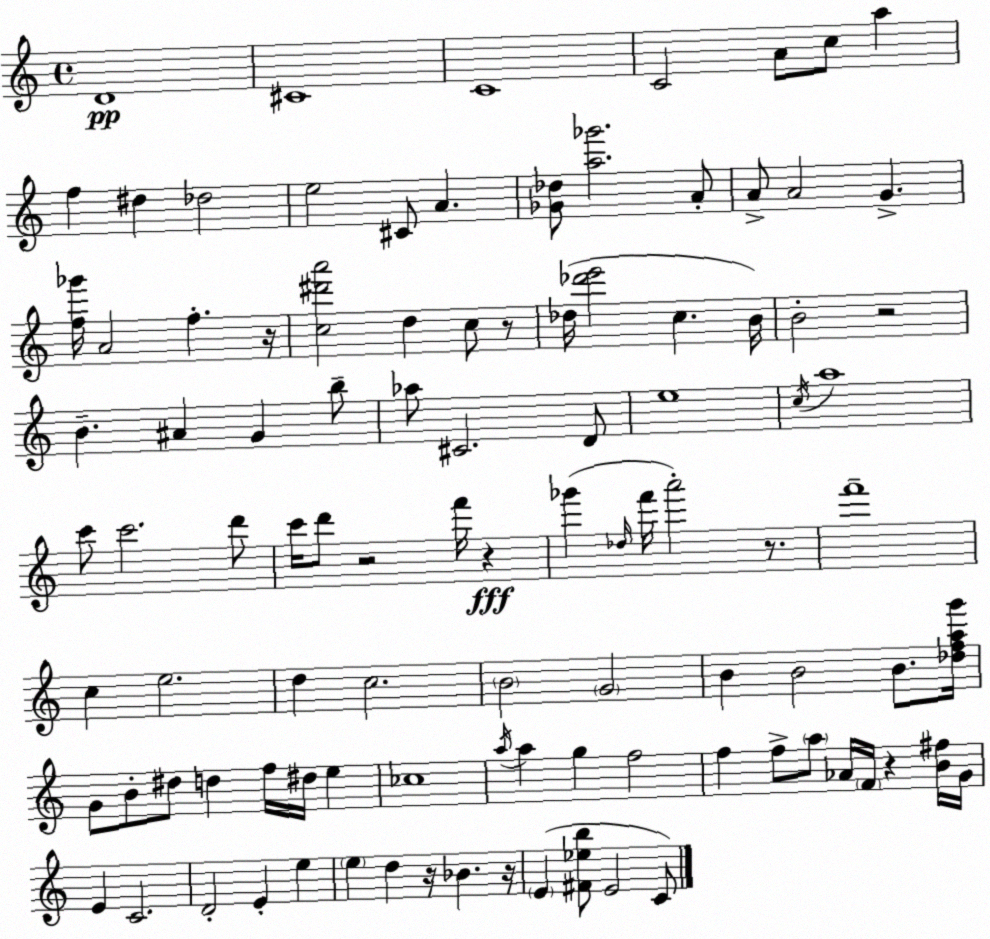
X:1
T:
M:C
L:1/8
K:Am
!pp!D8 | ^C8 | C8 | C4 A c a2 |
f2 ^d2 _d4 | e4 ^C A3 | [_G_d] [a_g']6 .A | !accent!A A4 !accent!G3 |
[f_g']/2 A4 .f3 z/2 | [c^d'a']4 =d2 c z | (_d/2 [_d'e']4 c3 B/2) | .B4 z4 |
!tenuto!B3 ^A2 G2 !tenuto!b | _a ^C6 D | e8 | {/c/2} a8 |
c' c'6 d' | c'/2 d' z4 f'/2 !fff!z2 | (_g'2 {_d/2} f'/2 .a'4) z3/2 | !tenuto!f'8 |
c2 e6 | d2 c6 | B4 G4 | B2 B4 B3/2 [_dfag']/2 |
G .B ^d =d2 f/2 ^d/2 e2 | _c8 | {/a/2} a2 g2 f4 | f2 !accent!f a _A/2 F/2 z2 [B^f]/2 G/2 |
E2 C6 | .D4 .E2 e2 | e2 d2 z/2 _B3 z/2 | (E2 [^F_eb] =E4 C) |]